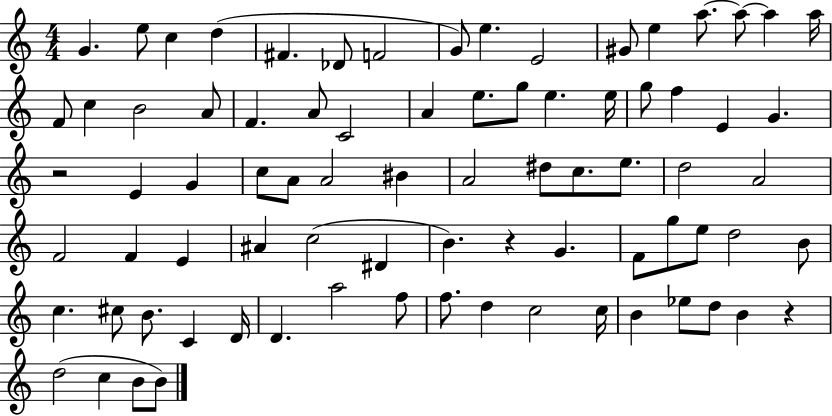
X:1
T:
M:4/4
L:1/8
K:C
G3 e c2 (d2 | ^F3 _D =F4 | G) e3 E4 | ^G e2 a3/2- a- a2 a/2 |
F c2 B4 A | F3 A C4 | A2 e3/2 g e3 e/2 | g f2 E2 G3 |
z4 E2 G2 | c A A4 ^B2 | A4 ^d c3/2 e3/2 | d4 A4 |
F4 F2 E2 | ^A2 (c4 ^D2 | B3) z2 G3 | F g e d4 B |
c3 ^c B3/2 =C2 D/2 | D3 a4 f | f3/2 d2 c4 c/2 | B2 _e d B2 z2 |
(d4 c2 B B) |]